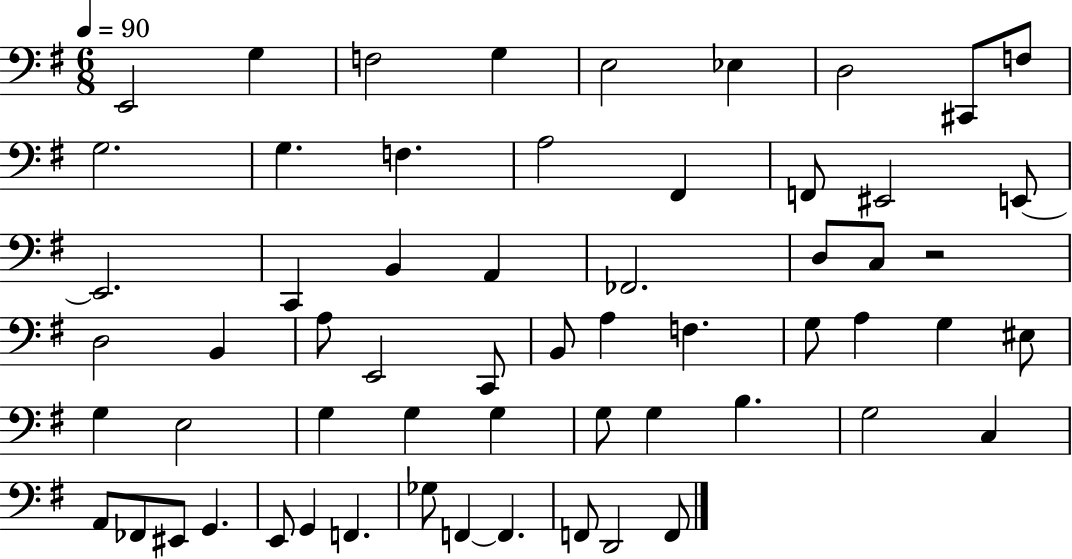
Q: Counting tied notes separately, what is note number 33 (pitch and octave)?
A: G3